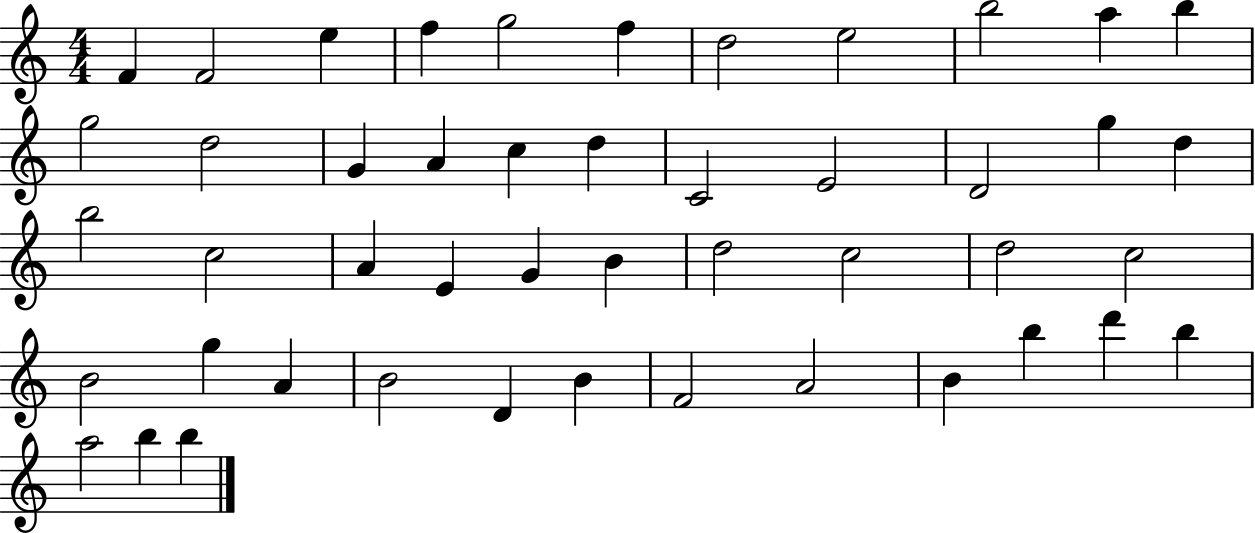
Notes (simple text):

F4/q F4/h E5/q F5/q G5/h F5/q D5/h E5/h B5/h A5/q B5/q G5/h D5/h G4/q A4/q C5/q D5/q C4/h E4/h D4/h G5/q D5/q B5/h C5/h A4/q E4/q G4/q B4/q D5/h C5/h D5/h C5/h B4/h G5/q A4/q B4/h D4/q B4/q F4/h A4/h B4/q B5/q D6/q B5/q A5/h B5/q B5/q